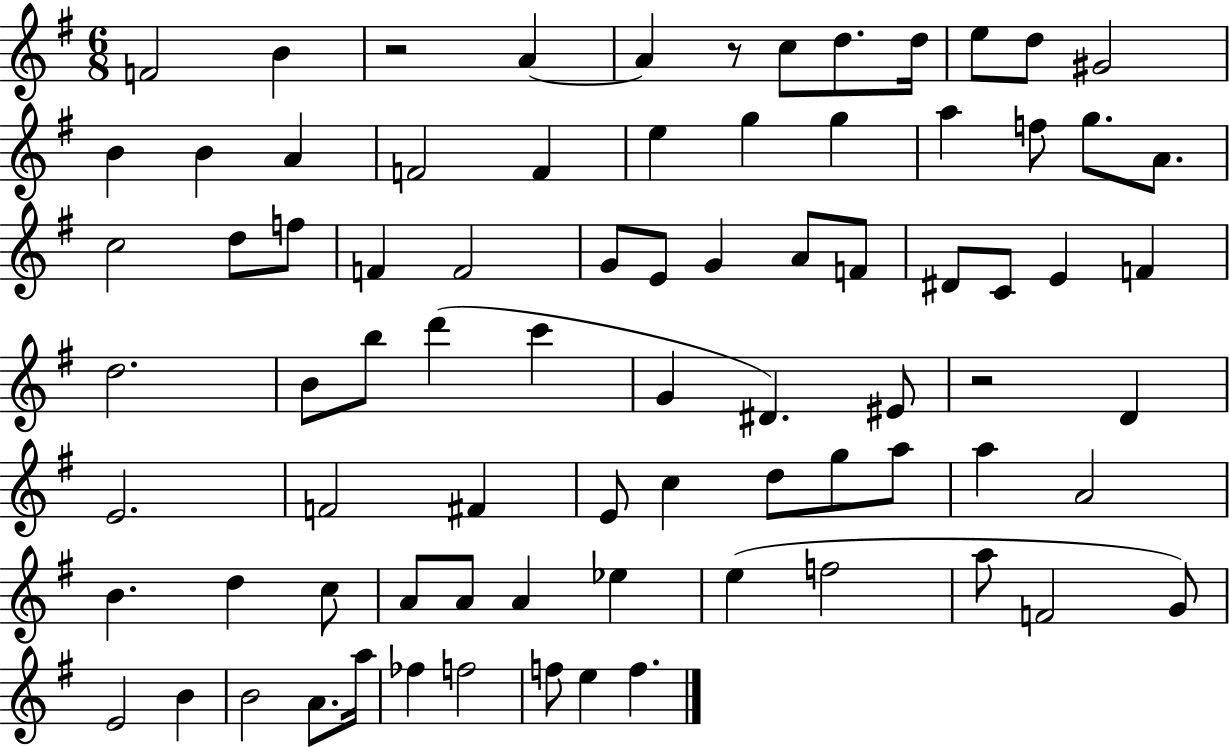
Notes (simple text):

F4/h B4/q R/h A4/q A4/q R/e C5/e D5/e. D5/s E5/e D5/e G#4/h B4/q B4/q A4/q F4/h F4/q E5/q G5/q G5/q A5/q F5/e G5/e. A4/e. C5/h D5/e F5/e F4/q F4/h G4/e E4/e G4/q A4/e F4/e D#4/e C4/e E4/q F4/q D5/h. B4/e B5/e D6/q C6/q G4/q D#4/q. E#4/e R/h D4/q E4/h. F4/h F#4/q E4/e C5/q D5/e G5/e A5/e A5/q A4/h B4/q. D5/q C5/e A4/e A4/e A4/q Eb5/q E5/q F5/h A5/e F4/h G4/e E4/h B4/q B4/h A4/e. A5/s Fb5/q F5/h F5/e E5/q F5/q.